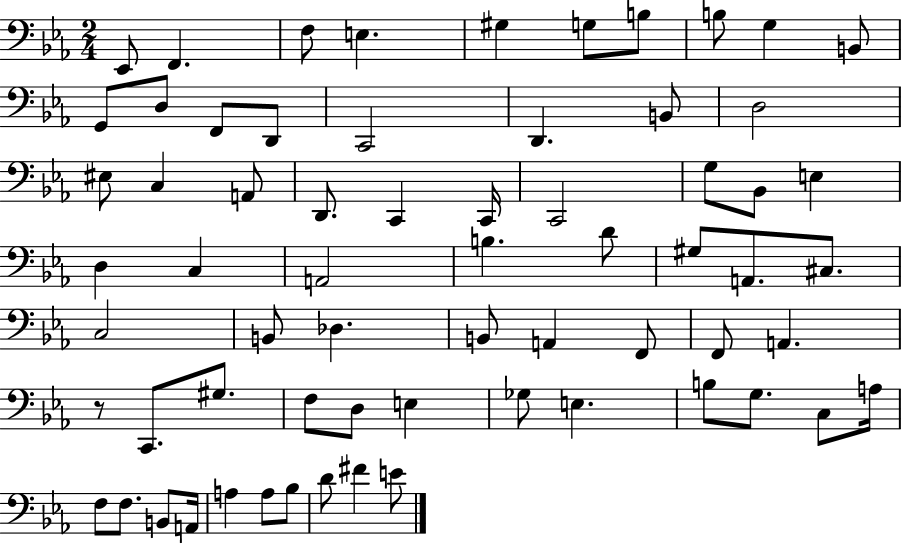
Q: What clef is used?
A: bass